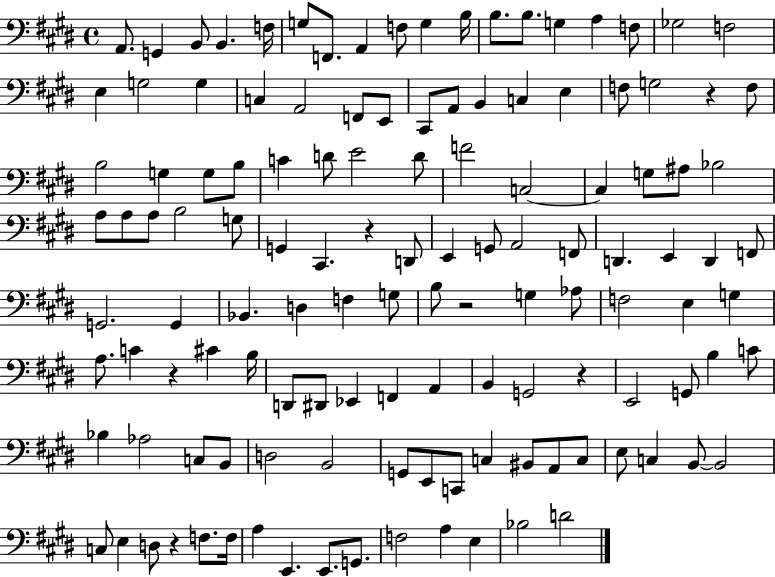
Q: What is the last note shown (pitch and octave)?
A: D4